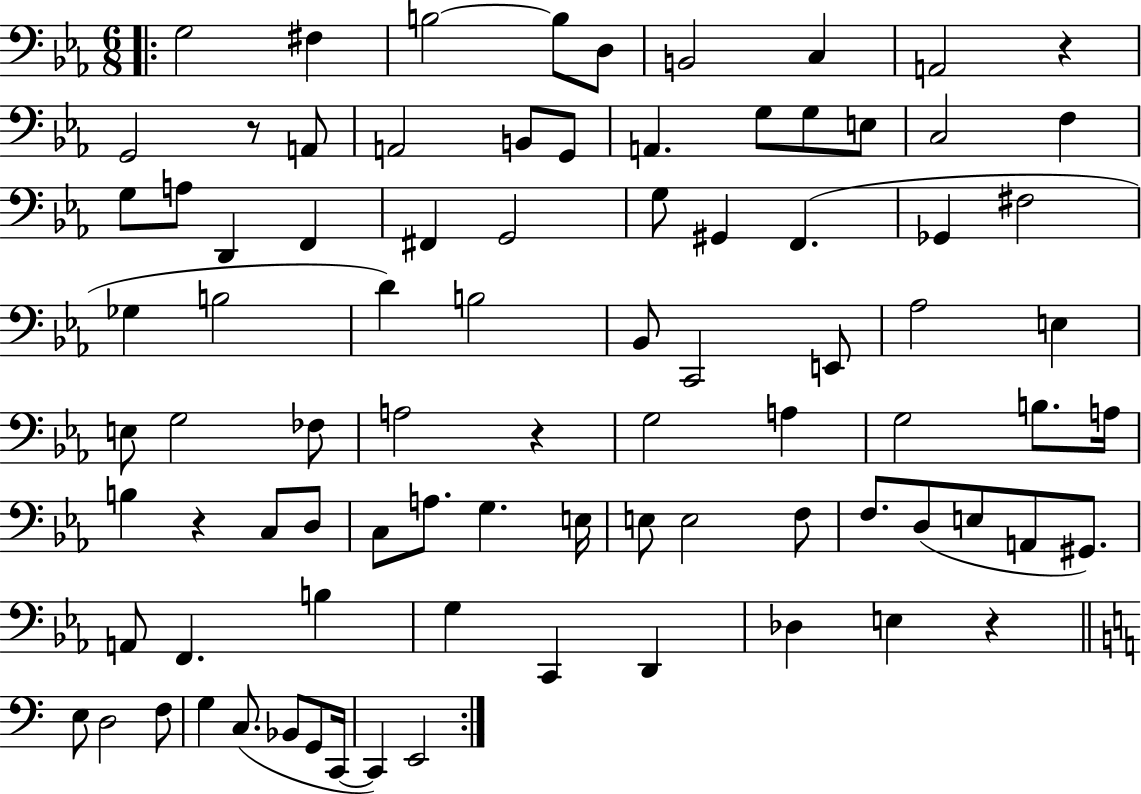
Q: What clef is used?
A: bass